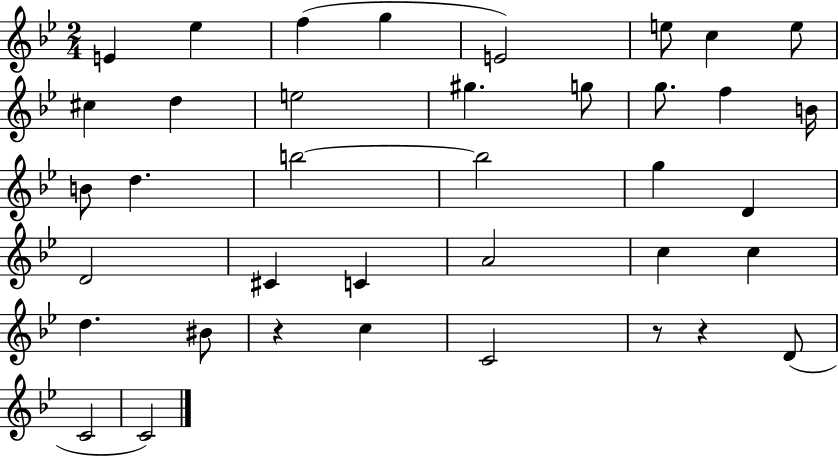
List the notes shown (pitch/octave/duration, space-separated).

E4/q Eb5/q F5/q G5/q E4/h E5/e C5/q E5/e C#5/q D5/q E5/h G#5/q. G5/e G5/e. F5/q B4/s B4/e D5/q. B5/h B5/h G5/q D4/q D4/h C#4/q C4/q A4/h C5/q C5/q D5/q. B#4/e R/q C5/q C4/h R/e R/q D4/e C4/h C4/h